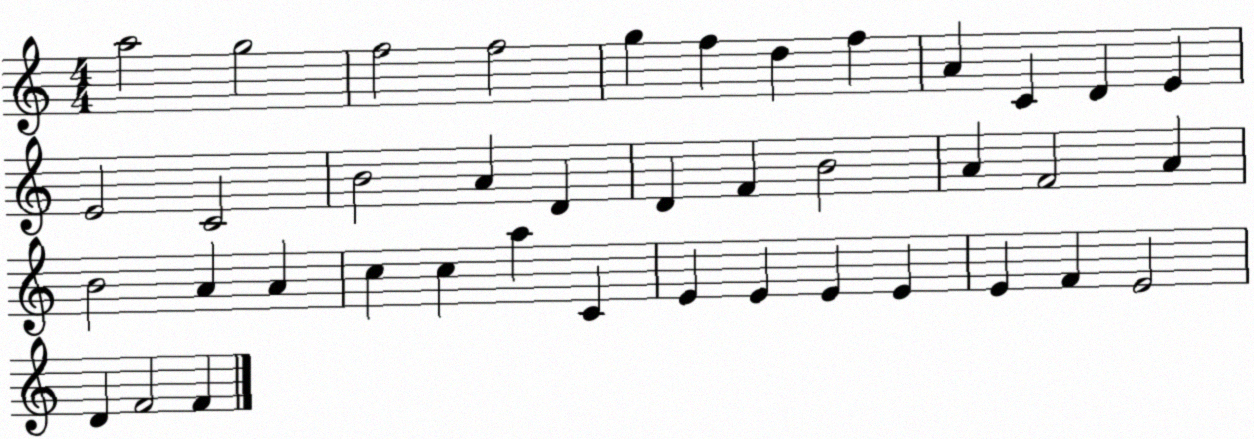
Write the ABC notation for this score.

X:1
T:
M:4/4
L:1/8
K:C
a4 g4 | f4 f4 | g2 f2 d2 f2 | A2 C2 D2 E2 |
E4 C4 | B4 A2 D2 | D2 F2 B4 | A2 F4 A2 |
B4 A2 A2 | c2 c2 a2 C2 | E2 E2 E2 E2 | E2 F2 E4 |
D2 F4 F2 |]